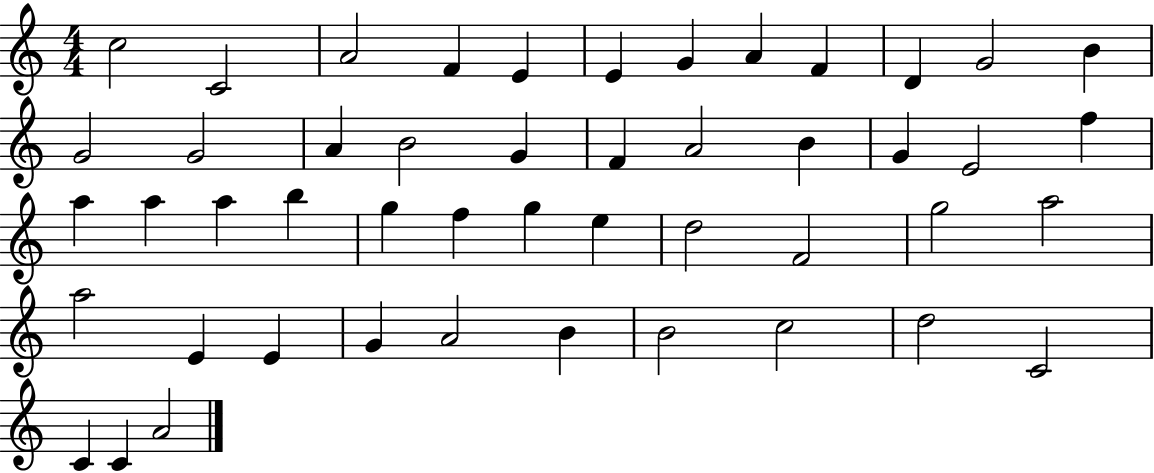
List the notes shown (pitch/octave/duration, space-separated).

C5/h C4/h A4/h F4/q E4/q E4/q G4/q A4/q F4/q D4/q G4/h B4/q G4/h G4/h A4/q B4/h G4/q F4/q A4/h B4/q G4/q E4/h F5/q A5/q A5/q A5/q B5/q G5/q F5/q G5/q E5/q D5/h F4/h G5/h A5/h A5/h E4/q E4/q G4/q A4/h B4/q B4/h C5/h D5/h C4/h C4/q C4/q A4/h